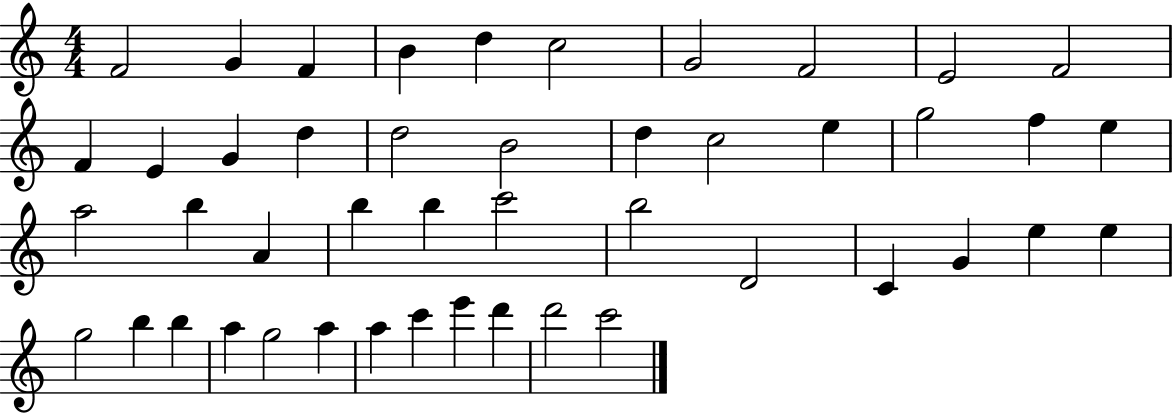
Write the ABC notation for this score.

X:1
T:
M:4/4
L:1/8
K:C
F4 G2 F2 | B2 d2 c4 | G4 F4 | E4 F4 |
F2 E2 G2 d2 | d4 B4 | d2 c4 e2 | g4 f2 e2 |
a4 b2 A2 | b2 b2 c'4 | b4 D4 | C2 G2 e2 e2 |
g4 b2 b2 | a2 g4 a2 | a2 c'2 e'2 d'2 | d'4 c'4 |]